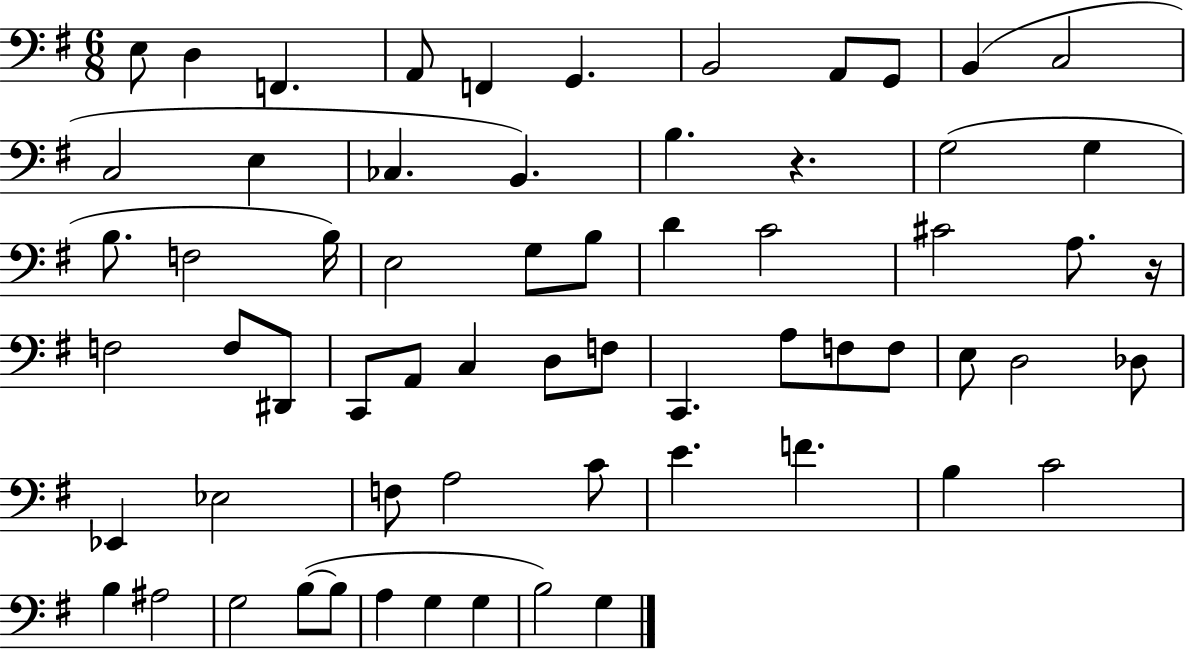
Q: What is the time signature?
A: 6/8